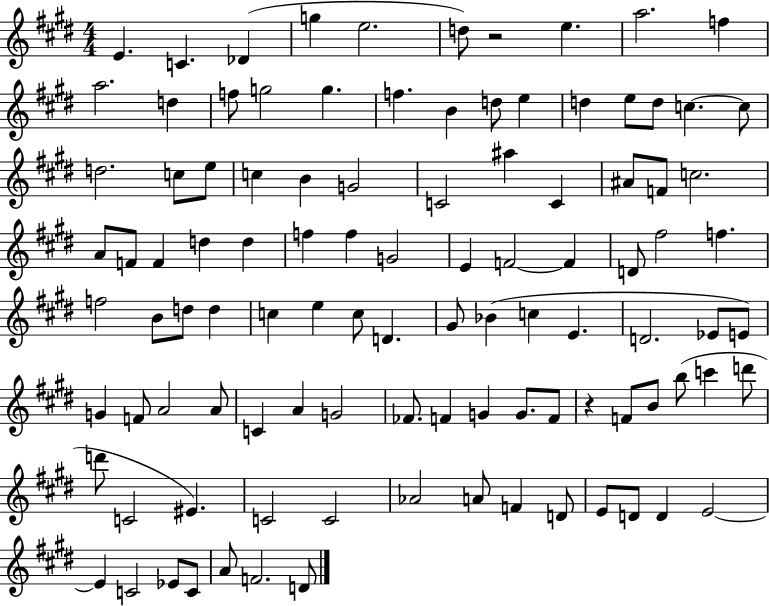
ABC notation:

X:1
T:
M:4/4
L:1/8
K:E
E3 =C3 (_D2 | =g2 e6 | =d) z4 e3 | a6 =f2 |
a6 =d2 | =f =g4 =g3 | =f3 B2 =d e2 | =d2 e =d =c3- =c |
=d6 =c e | =c2 B2 =G4 | =C4 ^a2 =C2 | ^A =F =c6 |
A =F =F2 =d2 =d2 | =f2 =f2 =G4 | E2 =F4- =F2 | =D f4 =f3 |
=f4 B =d =d2 | =c2 e2 =c =D3 | G (_B2 =c2 E3 | =D6 _E =E) |
=G2 =F A4 A | =C2 A2 =G4 | _F3/2 =F2 =G2 =G3/2 =F | z2 =F B (b =c'2 =d' |
=d' =C4 ^E3) | =C4 =C4 | _A4 =A =F2 =D | E =D =D2 E4- |
E2 =C4 _E =C | A =F6 =D |]